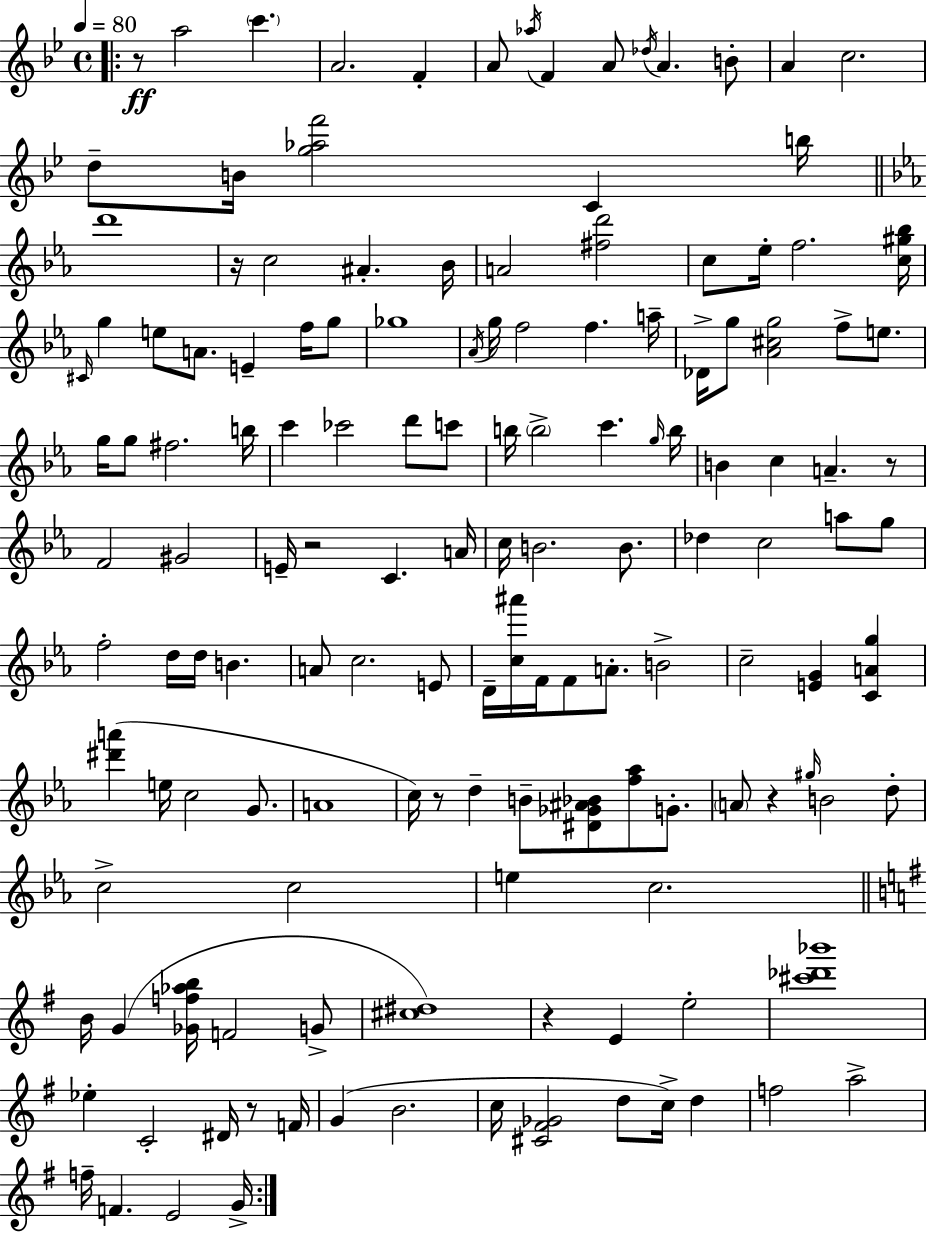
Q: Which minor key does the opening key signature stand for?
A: G minor